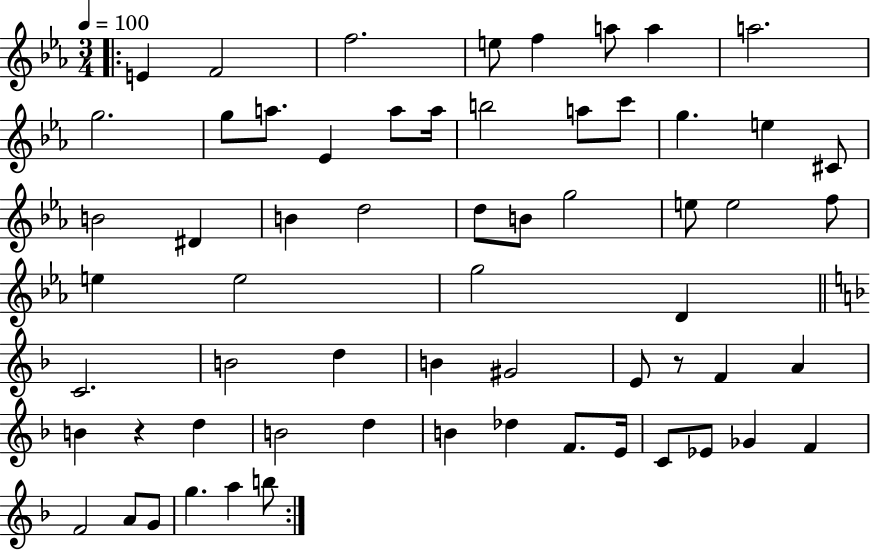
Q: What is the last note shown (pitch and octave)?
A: B5